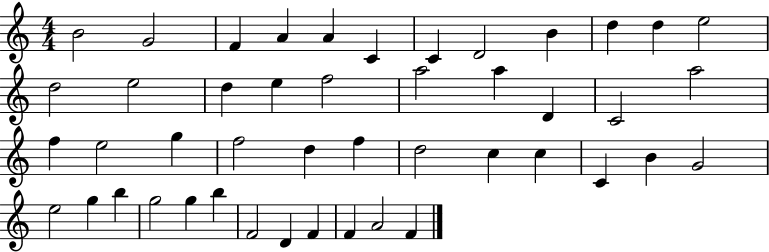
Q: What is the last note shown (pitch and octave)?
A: F4